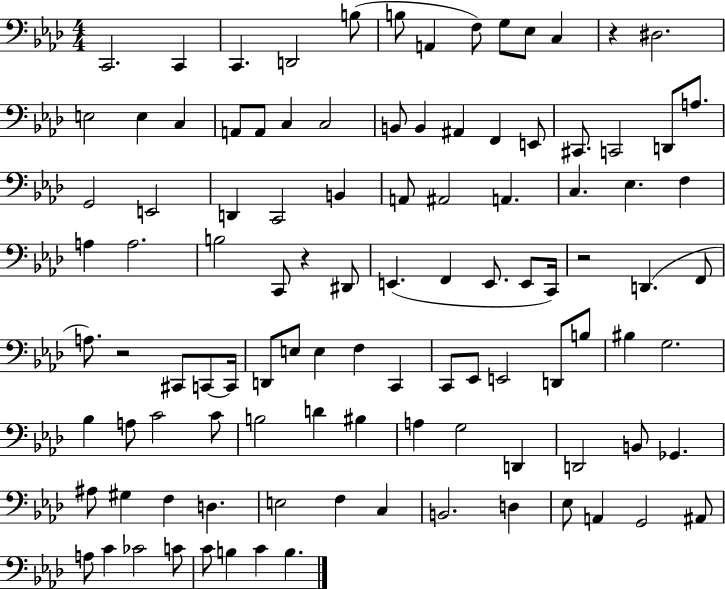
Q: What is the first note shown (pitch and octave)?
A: C2